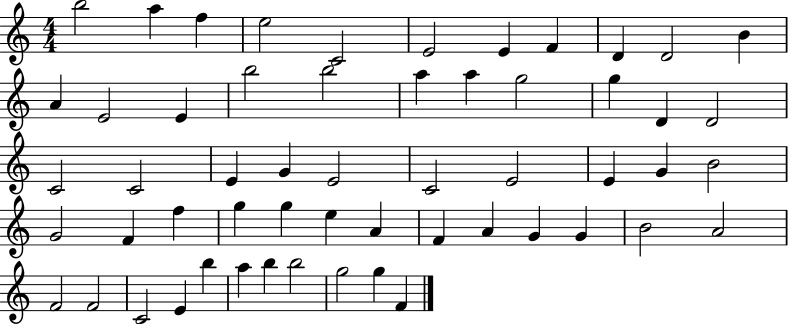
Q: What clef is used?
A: treble